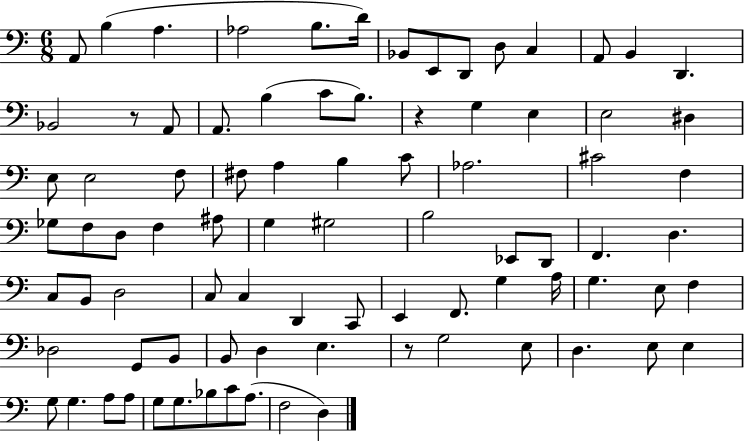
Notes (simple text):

A2/e B3/q A3/q. Ab3/h B3/e. D4/s Bb2/e E2/e D2/e D3/e C3/q A2/e B2/q D2/q. Bb2/h R/e A2/e A2/e. B3/q C4/e B3/e. R/q G3/q E3/q E3/h D#3/q E3/e E3/h F3/e F#3/e A3/q B3/q C4/e Ab3/h. C#4/h F3/q Gb3/e F3/e D3/e F3/q A#3/e G3/q G#3/h B3/h Eb2/e D2/e F2/q. D3/q. C3/e B2/e D3/h C3/e C3/q D2/q C2/e E2/q F2/e. G3/q A3/s G3/q. E3/e F3/q Db3/h G2/e B2/e B2/e D3/q E3/q. R/e G3/h E3/e D3/q. E3/e E3/q G3/e G3/q. A3/e A3/e G3/e G3/e. Bb3/e C4/e A3/e. F3/h D3/q